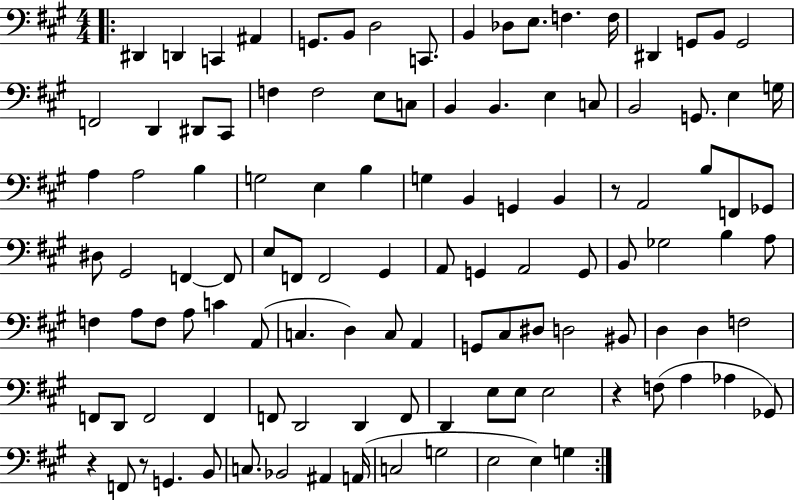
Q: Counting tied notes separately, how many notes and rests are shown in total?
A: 113